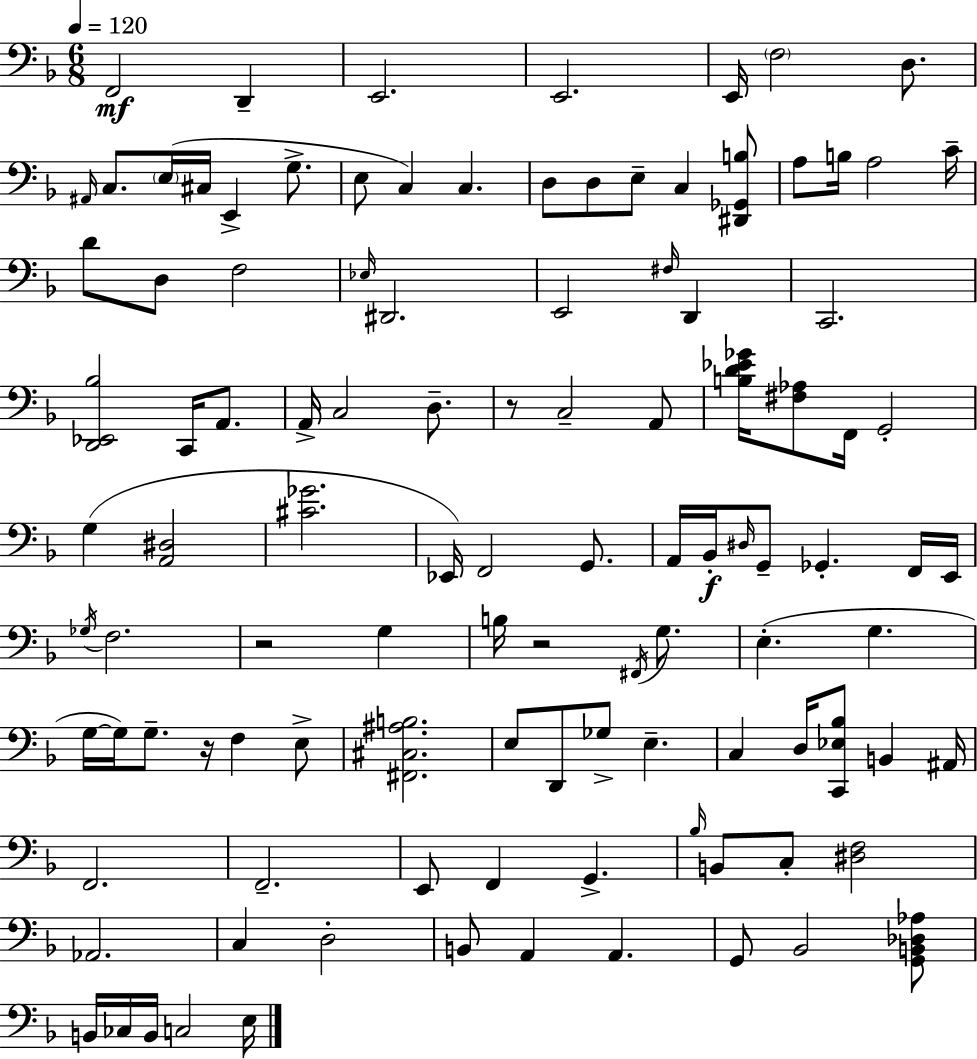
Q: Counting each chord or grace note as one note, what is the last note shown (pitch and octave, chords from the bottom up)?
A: E3